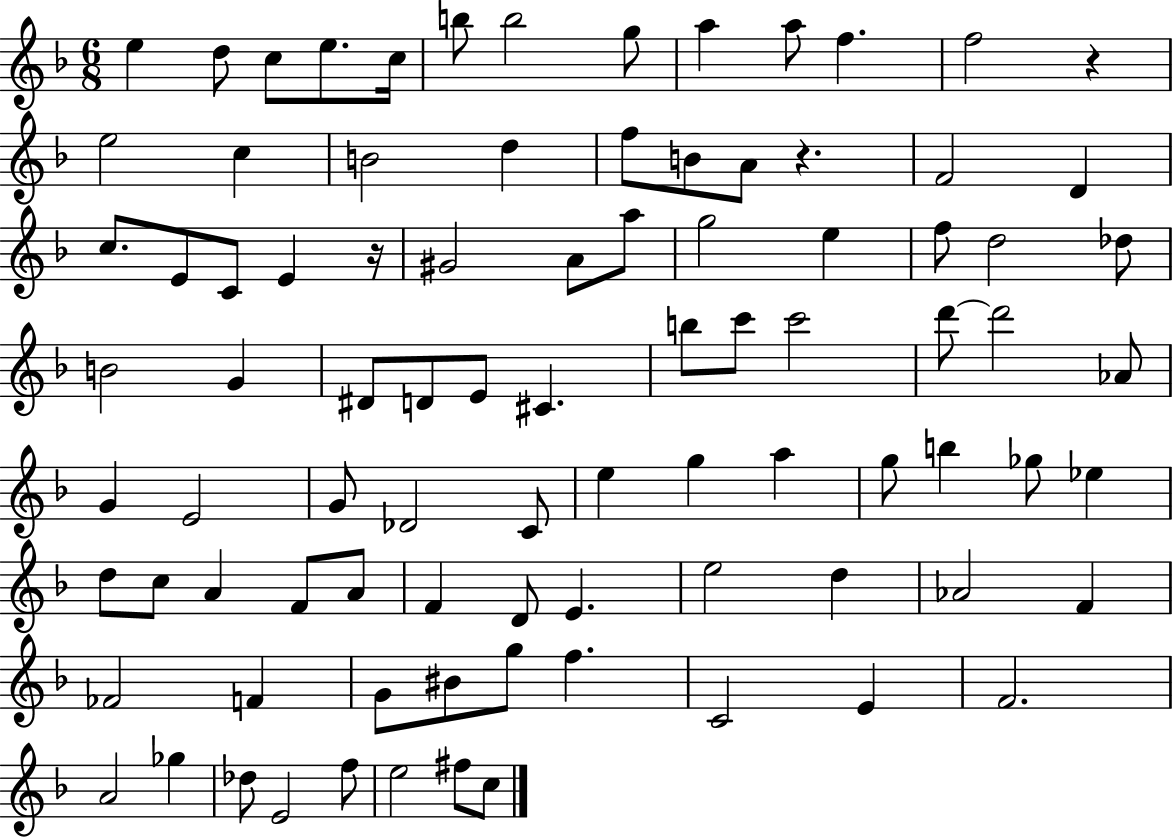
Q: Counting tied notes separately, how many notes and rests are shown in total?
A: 89